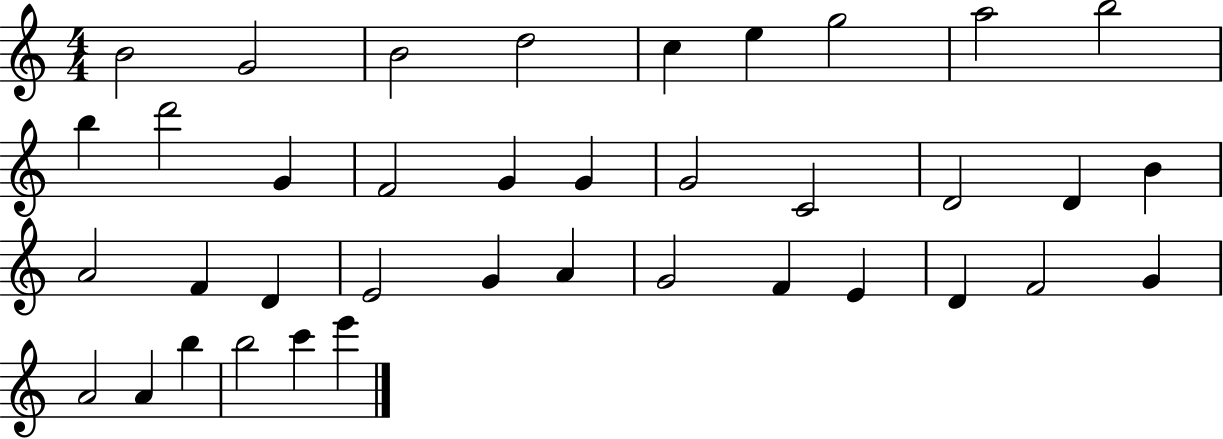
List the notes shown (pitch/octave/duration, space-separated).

B4/h G4/h B4/h D5/h C5/q E5/q G5/h A5/h B5/h B5/q D6/h G4/q F4/h G4/q G4/q G4/h C4/h D4/h D4/q B4/q A4/h F4/q D4/q E4/h G4/q A4/q G4/h F4/q E4/q D4/q F4/h G4/q A4/h A4/q B5/q B5/h C6/q E6/q